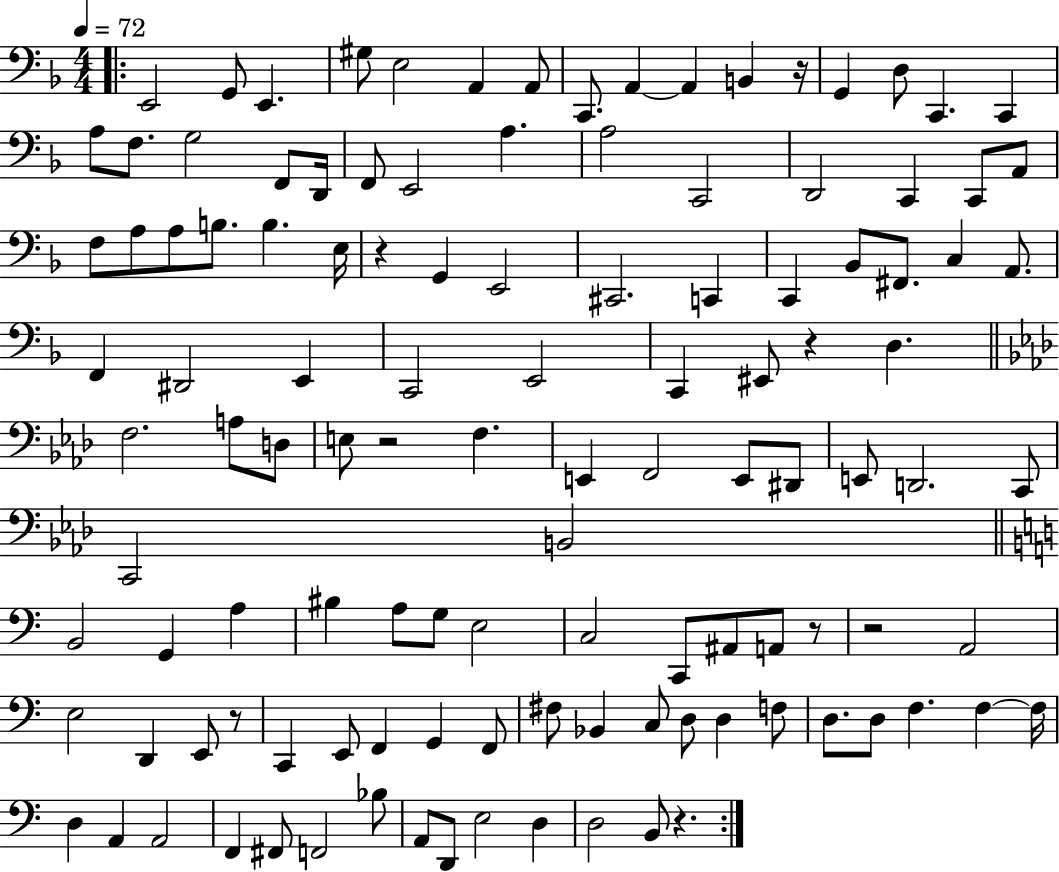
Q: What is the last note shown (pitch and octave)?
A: B2